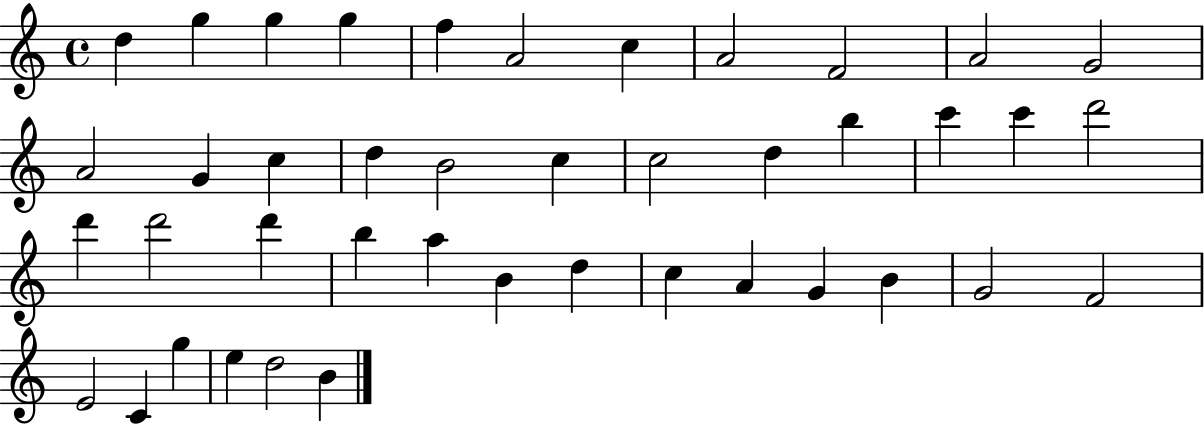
X:1
T:
M:C
L:1/8
K:C
d2 g2 g2 g2 | f2 A4 c2 | A4 F4 | A4 G4 |
A4 G2 c2 | d2 B4 c2 | c4 d2 b2 | c'2 c'2 d'4 |
d'2 d'4 d'2 | b2 a2 B2 d2 | c2 A2 G2 B2 | G4 F4 |
E4 C2 g2 | e2 d4 B2 |]